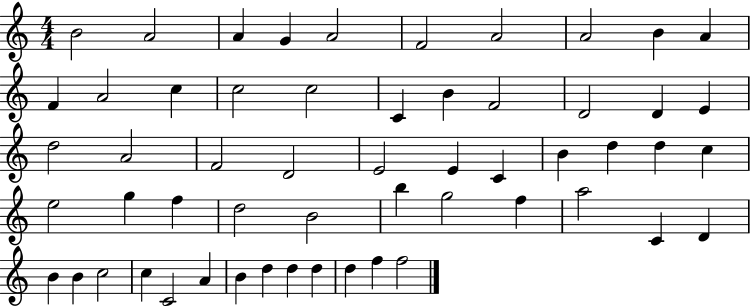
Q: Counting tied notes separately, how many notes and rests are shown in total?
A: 56